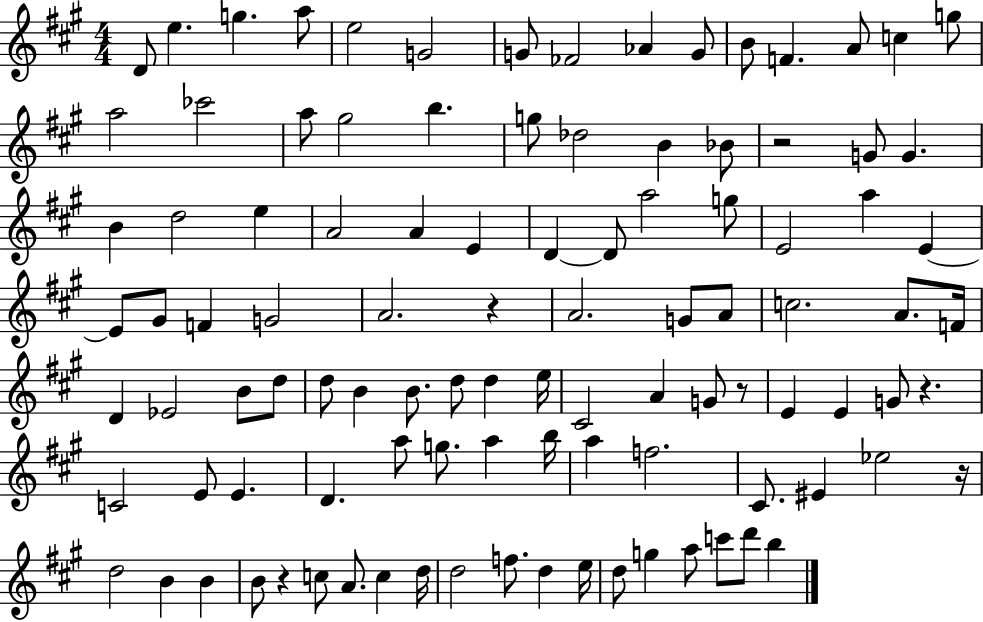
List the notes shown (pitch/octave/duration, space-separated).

D4/e E5/q. G5/q. A5/e E5/h G4/h G4/e Fb4/h Ab4/q G4/e B4/e F4/q. A4/e C5/q G5/e A5/h Cb6/h A5/e G#5/h B5/q. G5/e Db5/h B4/q Bb4/e R/h G4/e G4/q. B4/q D5/h E5/q A4/h A4/q E4/q D4/q D4/e A5/h G5/e E4/h A5/q E4/q E4/e G#4/e F4/q G4/h A4/h. R/q A4/h. G4/e A4/e C5/h. A4/e. F4/s D4/q Eb4/h B4/e D5/e D5/e B4/q B4/e. D5/e D5/q E5/s C#4/h A4/q G4/e R/e E4/q E4/q G4/e R/q. C4/h E4/e E4/q. D4/q. A5/e G5/e. A5/q B5/s A5/q F5/h. C#4/e. E#4/q Eb5/h R/s D5/h B4/q B4/q B4/e R/q C5/e A4/e. C5/q D5/s D5/h F5/e. D5/q E5/s D5/e G5/q A5/e C6/e D6/e B5/q